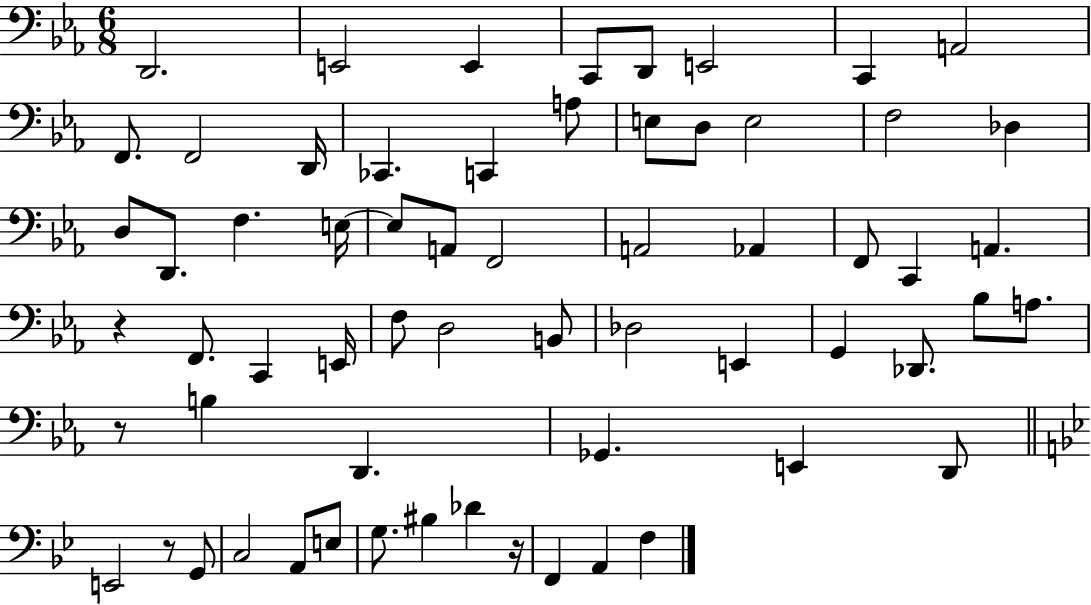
{
  \clef bass
  \numericTimeSignature
  \time 6/8
  \key ees \major
  d,2. | e,2 e,4 | c,8 d,8 e,2 | c,4 a,2 | \break f,8. f,2 d,16 | ces,4. c,4 a8 | e8 d8 e2 | f2 des4 | \break d8 d,8. f4. e16~ | e8 a,8 f,2 | a,2 aes,4 | f,8 c,4 a,4. | \break r4 f,8. c,4 e,16 | f8 d2 b,8 | des2 e,4 | g,4 des,8. bes8 a8. | \break r8 b4 d,4. | ges,4. e,4 d,8 | \bar "||" \break \key g \minor e,2 r8 g,8 | c2 a,8 e8 | g8. bis4 des'4 r16 | f,4 a,4 f4 | \break \bar "|."
}